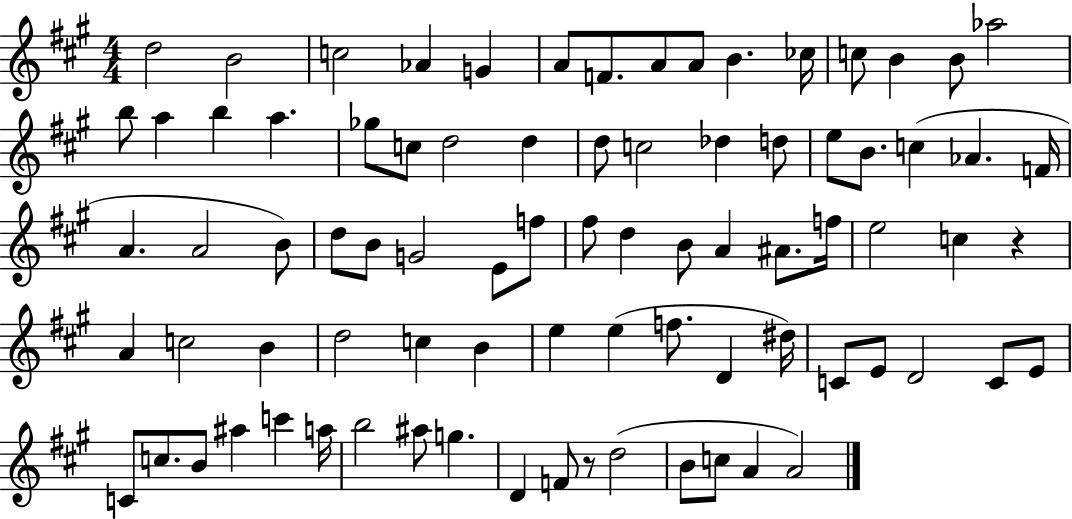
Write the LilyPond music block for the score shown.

{
  \clef treble
  \numericTimeSignature
  \time 4/4
  \key a \major
  d''2 b'2 | c''2 aes'4 g'4 | a'8 f'8. a'8 a'8 b'4. ces''16 | c''8 b'4 b'8 aes''2 | \break b''8 a''4 b''4 a''4. | ges''8 c''8 d''2 d''4 | d''8 c''2 des''4 d''8 | e''8 b'8. c''4( aes'4. f'16 | \break a'4. a'2 b'8) | d''8 b'8 g'2 e'8 f''8 | fis''8 d''4 b'8 a'4 ais'8. f''16 | e''2 c''4 r4 | \break a'4 c''2 b'4 | d''2 c''4 b'4 | e''4 e''4( f''8. d'4 dis''16) | c'8 e'8 d'2 c'8 e'8 | \break c'8 c''8. b'8 ais''4 c'''4 a''16 | b''2 ais''8 g''4. | d'4 f'8 r8 d''2( | b'8 c''8 a'4 a'2) | \break \bar "|."
}